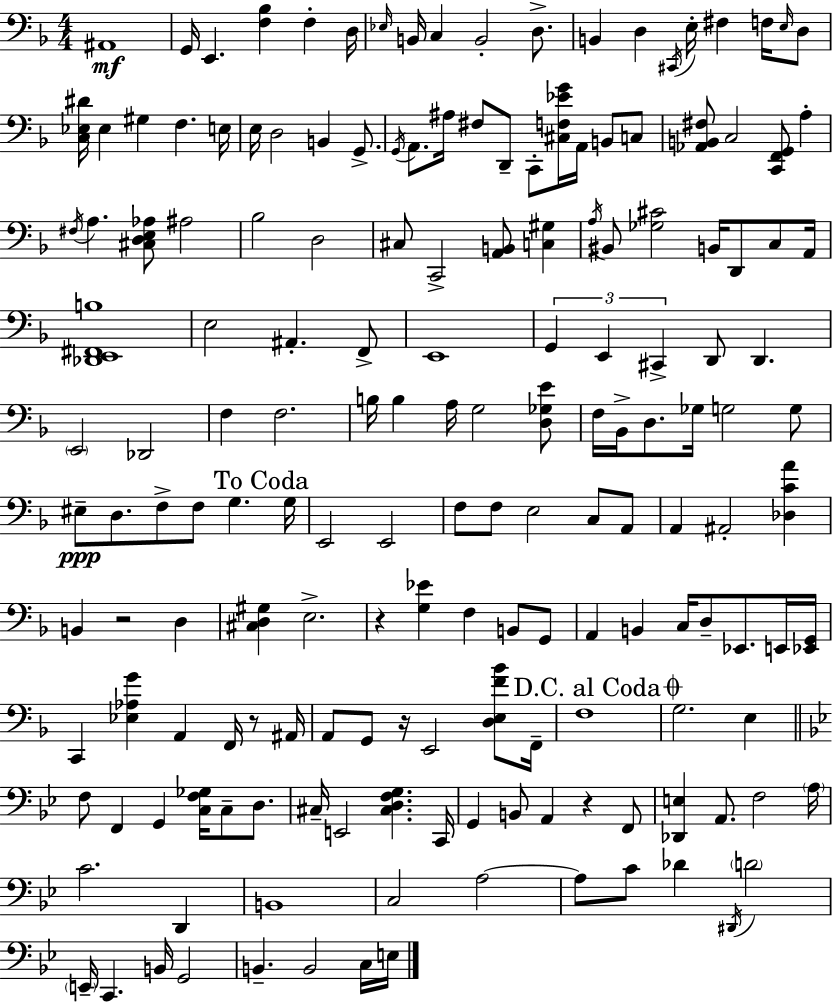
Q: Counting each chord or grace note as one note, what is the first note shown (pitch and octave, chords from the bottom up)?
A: A#2